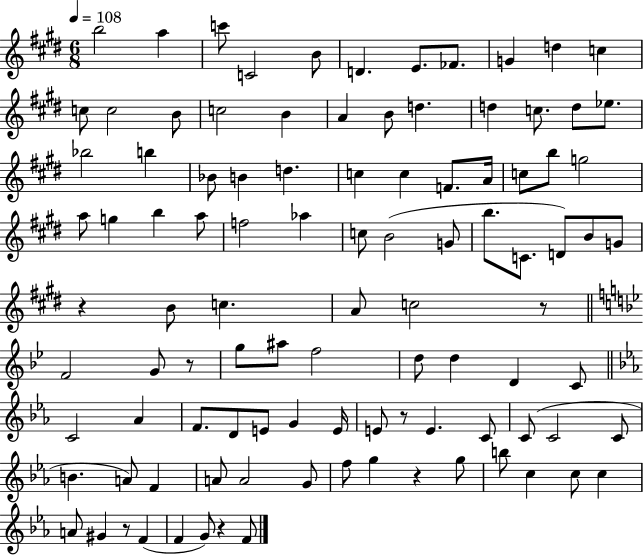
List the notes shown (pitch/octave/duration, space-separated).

B5/h A5/q C6/e C4/h B4/e D4/q. E4/e. Fb4/e. G4/q D5/q C5/q C5/e C5/h B4/e C5/h B4/q A4/q B4/e D5/q. D5/q C5/e. D5/e Eb5/e. Bb5/h B5/q Bb4/e B4/q D5/q. C5/q C5/q F4/e. A4/s C5/e B5/e G5/h A5/e G5/q B5/q A5/e F5/h Ab5/q C5/e B4/h G4/e B5/e. C4/e. D4/e B4/e G4/e R/q B4/e C5/q. A4/e C5/h R/e F4/h G4/e R/e G5/e A#5/e F5/h D5/e D5/q D4/q C4/e C4/h Ab4/q F4/e. D4/e E4/e G4/q E4/s E4/e R/e E4/q. C4/e C4/e C4/h C4/e B4/q. A4/e F4/q A4/e A4/h G4/e F5/e G5/q R/q G5/e B5/e C5/q C5/e C5/q A4/e G#4/q R/e F4/q F4/q G4/e R/q F4/e